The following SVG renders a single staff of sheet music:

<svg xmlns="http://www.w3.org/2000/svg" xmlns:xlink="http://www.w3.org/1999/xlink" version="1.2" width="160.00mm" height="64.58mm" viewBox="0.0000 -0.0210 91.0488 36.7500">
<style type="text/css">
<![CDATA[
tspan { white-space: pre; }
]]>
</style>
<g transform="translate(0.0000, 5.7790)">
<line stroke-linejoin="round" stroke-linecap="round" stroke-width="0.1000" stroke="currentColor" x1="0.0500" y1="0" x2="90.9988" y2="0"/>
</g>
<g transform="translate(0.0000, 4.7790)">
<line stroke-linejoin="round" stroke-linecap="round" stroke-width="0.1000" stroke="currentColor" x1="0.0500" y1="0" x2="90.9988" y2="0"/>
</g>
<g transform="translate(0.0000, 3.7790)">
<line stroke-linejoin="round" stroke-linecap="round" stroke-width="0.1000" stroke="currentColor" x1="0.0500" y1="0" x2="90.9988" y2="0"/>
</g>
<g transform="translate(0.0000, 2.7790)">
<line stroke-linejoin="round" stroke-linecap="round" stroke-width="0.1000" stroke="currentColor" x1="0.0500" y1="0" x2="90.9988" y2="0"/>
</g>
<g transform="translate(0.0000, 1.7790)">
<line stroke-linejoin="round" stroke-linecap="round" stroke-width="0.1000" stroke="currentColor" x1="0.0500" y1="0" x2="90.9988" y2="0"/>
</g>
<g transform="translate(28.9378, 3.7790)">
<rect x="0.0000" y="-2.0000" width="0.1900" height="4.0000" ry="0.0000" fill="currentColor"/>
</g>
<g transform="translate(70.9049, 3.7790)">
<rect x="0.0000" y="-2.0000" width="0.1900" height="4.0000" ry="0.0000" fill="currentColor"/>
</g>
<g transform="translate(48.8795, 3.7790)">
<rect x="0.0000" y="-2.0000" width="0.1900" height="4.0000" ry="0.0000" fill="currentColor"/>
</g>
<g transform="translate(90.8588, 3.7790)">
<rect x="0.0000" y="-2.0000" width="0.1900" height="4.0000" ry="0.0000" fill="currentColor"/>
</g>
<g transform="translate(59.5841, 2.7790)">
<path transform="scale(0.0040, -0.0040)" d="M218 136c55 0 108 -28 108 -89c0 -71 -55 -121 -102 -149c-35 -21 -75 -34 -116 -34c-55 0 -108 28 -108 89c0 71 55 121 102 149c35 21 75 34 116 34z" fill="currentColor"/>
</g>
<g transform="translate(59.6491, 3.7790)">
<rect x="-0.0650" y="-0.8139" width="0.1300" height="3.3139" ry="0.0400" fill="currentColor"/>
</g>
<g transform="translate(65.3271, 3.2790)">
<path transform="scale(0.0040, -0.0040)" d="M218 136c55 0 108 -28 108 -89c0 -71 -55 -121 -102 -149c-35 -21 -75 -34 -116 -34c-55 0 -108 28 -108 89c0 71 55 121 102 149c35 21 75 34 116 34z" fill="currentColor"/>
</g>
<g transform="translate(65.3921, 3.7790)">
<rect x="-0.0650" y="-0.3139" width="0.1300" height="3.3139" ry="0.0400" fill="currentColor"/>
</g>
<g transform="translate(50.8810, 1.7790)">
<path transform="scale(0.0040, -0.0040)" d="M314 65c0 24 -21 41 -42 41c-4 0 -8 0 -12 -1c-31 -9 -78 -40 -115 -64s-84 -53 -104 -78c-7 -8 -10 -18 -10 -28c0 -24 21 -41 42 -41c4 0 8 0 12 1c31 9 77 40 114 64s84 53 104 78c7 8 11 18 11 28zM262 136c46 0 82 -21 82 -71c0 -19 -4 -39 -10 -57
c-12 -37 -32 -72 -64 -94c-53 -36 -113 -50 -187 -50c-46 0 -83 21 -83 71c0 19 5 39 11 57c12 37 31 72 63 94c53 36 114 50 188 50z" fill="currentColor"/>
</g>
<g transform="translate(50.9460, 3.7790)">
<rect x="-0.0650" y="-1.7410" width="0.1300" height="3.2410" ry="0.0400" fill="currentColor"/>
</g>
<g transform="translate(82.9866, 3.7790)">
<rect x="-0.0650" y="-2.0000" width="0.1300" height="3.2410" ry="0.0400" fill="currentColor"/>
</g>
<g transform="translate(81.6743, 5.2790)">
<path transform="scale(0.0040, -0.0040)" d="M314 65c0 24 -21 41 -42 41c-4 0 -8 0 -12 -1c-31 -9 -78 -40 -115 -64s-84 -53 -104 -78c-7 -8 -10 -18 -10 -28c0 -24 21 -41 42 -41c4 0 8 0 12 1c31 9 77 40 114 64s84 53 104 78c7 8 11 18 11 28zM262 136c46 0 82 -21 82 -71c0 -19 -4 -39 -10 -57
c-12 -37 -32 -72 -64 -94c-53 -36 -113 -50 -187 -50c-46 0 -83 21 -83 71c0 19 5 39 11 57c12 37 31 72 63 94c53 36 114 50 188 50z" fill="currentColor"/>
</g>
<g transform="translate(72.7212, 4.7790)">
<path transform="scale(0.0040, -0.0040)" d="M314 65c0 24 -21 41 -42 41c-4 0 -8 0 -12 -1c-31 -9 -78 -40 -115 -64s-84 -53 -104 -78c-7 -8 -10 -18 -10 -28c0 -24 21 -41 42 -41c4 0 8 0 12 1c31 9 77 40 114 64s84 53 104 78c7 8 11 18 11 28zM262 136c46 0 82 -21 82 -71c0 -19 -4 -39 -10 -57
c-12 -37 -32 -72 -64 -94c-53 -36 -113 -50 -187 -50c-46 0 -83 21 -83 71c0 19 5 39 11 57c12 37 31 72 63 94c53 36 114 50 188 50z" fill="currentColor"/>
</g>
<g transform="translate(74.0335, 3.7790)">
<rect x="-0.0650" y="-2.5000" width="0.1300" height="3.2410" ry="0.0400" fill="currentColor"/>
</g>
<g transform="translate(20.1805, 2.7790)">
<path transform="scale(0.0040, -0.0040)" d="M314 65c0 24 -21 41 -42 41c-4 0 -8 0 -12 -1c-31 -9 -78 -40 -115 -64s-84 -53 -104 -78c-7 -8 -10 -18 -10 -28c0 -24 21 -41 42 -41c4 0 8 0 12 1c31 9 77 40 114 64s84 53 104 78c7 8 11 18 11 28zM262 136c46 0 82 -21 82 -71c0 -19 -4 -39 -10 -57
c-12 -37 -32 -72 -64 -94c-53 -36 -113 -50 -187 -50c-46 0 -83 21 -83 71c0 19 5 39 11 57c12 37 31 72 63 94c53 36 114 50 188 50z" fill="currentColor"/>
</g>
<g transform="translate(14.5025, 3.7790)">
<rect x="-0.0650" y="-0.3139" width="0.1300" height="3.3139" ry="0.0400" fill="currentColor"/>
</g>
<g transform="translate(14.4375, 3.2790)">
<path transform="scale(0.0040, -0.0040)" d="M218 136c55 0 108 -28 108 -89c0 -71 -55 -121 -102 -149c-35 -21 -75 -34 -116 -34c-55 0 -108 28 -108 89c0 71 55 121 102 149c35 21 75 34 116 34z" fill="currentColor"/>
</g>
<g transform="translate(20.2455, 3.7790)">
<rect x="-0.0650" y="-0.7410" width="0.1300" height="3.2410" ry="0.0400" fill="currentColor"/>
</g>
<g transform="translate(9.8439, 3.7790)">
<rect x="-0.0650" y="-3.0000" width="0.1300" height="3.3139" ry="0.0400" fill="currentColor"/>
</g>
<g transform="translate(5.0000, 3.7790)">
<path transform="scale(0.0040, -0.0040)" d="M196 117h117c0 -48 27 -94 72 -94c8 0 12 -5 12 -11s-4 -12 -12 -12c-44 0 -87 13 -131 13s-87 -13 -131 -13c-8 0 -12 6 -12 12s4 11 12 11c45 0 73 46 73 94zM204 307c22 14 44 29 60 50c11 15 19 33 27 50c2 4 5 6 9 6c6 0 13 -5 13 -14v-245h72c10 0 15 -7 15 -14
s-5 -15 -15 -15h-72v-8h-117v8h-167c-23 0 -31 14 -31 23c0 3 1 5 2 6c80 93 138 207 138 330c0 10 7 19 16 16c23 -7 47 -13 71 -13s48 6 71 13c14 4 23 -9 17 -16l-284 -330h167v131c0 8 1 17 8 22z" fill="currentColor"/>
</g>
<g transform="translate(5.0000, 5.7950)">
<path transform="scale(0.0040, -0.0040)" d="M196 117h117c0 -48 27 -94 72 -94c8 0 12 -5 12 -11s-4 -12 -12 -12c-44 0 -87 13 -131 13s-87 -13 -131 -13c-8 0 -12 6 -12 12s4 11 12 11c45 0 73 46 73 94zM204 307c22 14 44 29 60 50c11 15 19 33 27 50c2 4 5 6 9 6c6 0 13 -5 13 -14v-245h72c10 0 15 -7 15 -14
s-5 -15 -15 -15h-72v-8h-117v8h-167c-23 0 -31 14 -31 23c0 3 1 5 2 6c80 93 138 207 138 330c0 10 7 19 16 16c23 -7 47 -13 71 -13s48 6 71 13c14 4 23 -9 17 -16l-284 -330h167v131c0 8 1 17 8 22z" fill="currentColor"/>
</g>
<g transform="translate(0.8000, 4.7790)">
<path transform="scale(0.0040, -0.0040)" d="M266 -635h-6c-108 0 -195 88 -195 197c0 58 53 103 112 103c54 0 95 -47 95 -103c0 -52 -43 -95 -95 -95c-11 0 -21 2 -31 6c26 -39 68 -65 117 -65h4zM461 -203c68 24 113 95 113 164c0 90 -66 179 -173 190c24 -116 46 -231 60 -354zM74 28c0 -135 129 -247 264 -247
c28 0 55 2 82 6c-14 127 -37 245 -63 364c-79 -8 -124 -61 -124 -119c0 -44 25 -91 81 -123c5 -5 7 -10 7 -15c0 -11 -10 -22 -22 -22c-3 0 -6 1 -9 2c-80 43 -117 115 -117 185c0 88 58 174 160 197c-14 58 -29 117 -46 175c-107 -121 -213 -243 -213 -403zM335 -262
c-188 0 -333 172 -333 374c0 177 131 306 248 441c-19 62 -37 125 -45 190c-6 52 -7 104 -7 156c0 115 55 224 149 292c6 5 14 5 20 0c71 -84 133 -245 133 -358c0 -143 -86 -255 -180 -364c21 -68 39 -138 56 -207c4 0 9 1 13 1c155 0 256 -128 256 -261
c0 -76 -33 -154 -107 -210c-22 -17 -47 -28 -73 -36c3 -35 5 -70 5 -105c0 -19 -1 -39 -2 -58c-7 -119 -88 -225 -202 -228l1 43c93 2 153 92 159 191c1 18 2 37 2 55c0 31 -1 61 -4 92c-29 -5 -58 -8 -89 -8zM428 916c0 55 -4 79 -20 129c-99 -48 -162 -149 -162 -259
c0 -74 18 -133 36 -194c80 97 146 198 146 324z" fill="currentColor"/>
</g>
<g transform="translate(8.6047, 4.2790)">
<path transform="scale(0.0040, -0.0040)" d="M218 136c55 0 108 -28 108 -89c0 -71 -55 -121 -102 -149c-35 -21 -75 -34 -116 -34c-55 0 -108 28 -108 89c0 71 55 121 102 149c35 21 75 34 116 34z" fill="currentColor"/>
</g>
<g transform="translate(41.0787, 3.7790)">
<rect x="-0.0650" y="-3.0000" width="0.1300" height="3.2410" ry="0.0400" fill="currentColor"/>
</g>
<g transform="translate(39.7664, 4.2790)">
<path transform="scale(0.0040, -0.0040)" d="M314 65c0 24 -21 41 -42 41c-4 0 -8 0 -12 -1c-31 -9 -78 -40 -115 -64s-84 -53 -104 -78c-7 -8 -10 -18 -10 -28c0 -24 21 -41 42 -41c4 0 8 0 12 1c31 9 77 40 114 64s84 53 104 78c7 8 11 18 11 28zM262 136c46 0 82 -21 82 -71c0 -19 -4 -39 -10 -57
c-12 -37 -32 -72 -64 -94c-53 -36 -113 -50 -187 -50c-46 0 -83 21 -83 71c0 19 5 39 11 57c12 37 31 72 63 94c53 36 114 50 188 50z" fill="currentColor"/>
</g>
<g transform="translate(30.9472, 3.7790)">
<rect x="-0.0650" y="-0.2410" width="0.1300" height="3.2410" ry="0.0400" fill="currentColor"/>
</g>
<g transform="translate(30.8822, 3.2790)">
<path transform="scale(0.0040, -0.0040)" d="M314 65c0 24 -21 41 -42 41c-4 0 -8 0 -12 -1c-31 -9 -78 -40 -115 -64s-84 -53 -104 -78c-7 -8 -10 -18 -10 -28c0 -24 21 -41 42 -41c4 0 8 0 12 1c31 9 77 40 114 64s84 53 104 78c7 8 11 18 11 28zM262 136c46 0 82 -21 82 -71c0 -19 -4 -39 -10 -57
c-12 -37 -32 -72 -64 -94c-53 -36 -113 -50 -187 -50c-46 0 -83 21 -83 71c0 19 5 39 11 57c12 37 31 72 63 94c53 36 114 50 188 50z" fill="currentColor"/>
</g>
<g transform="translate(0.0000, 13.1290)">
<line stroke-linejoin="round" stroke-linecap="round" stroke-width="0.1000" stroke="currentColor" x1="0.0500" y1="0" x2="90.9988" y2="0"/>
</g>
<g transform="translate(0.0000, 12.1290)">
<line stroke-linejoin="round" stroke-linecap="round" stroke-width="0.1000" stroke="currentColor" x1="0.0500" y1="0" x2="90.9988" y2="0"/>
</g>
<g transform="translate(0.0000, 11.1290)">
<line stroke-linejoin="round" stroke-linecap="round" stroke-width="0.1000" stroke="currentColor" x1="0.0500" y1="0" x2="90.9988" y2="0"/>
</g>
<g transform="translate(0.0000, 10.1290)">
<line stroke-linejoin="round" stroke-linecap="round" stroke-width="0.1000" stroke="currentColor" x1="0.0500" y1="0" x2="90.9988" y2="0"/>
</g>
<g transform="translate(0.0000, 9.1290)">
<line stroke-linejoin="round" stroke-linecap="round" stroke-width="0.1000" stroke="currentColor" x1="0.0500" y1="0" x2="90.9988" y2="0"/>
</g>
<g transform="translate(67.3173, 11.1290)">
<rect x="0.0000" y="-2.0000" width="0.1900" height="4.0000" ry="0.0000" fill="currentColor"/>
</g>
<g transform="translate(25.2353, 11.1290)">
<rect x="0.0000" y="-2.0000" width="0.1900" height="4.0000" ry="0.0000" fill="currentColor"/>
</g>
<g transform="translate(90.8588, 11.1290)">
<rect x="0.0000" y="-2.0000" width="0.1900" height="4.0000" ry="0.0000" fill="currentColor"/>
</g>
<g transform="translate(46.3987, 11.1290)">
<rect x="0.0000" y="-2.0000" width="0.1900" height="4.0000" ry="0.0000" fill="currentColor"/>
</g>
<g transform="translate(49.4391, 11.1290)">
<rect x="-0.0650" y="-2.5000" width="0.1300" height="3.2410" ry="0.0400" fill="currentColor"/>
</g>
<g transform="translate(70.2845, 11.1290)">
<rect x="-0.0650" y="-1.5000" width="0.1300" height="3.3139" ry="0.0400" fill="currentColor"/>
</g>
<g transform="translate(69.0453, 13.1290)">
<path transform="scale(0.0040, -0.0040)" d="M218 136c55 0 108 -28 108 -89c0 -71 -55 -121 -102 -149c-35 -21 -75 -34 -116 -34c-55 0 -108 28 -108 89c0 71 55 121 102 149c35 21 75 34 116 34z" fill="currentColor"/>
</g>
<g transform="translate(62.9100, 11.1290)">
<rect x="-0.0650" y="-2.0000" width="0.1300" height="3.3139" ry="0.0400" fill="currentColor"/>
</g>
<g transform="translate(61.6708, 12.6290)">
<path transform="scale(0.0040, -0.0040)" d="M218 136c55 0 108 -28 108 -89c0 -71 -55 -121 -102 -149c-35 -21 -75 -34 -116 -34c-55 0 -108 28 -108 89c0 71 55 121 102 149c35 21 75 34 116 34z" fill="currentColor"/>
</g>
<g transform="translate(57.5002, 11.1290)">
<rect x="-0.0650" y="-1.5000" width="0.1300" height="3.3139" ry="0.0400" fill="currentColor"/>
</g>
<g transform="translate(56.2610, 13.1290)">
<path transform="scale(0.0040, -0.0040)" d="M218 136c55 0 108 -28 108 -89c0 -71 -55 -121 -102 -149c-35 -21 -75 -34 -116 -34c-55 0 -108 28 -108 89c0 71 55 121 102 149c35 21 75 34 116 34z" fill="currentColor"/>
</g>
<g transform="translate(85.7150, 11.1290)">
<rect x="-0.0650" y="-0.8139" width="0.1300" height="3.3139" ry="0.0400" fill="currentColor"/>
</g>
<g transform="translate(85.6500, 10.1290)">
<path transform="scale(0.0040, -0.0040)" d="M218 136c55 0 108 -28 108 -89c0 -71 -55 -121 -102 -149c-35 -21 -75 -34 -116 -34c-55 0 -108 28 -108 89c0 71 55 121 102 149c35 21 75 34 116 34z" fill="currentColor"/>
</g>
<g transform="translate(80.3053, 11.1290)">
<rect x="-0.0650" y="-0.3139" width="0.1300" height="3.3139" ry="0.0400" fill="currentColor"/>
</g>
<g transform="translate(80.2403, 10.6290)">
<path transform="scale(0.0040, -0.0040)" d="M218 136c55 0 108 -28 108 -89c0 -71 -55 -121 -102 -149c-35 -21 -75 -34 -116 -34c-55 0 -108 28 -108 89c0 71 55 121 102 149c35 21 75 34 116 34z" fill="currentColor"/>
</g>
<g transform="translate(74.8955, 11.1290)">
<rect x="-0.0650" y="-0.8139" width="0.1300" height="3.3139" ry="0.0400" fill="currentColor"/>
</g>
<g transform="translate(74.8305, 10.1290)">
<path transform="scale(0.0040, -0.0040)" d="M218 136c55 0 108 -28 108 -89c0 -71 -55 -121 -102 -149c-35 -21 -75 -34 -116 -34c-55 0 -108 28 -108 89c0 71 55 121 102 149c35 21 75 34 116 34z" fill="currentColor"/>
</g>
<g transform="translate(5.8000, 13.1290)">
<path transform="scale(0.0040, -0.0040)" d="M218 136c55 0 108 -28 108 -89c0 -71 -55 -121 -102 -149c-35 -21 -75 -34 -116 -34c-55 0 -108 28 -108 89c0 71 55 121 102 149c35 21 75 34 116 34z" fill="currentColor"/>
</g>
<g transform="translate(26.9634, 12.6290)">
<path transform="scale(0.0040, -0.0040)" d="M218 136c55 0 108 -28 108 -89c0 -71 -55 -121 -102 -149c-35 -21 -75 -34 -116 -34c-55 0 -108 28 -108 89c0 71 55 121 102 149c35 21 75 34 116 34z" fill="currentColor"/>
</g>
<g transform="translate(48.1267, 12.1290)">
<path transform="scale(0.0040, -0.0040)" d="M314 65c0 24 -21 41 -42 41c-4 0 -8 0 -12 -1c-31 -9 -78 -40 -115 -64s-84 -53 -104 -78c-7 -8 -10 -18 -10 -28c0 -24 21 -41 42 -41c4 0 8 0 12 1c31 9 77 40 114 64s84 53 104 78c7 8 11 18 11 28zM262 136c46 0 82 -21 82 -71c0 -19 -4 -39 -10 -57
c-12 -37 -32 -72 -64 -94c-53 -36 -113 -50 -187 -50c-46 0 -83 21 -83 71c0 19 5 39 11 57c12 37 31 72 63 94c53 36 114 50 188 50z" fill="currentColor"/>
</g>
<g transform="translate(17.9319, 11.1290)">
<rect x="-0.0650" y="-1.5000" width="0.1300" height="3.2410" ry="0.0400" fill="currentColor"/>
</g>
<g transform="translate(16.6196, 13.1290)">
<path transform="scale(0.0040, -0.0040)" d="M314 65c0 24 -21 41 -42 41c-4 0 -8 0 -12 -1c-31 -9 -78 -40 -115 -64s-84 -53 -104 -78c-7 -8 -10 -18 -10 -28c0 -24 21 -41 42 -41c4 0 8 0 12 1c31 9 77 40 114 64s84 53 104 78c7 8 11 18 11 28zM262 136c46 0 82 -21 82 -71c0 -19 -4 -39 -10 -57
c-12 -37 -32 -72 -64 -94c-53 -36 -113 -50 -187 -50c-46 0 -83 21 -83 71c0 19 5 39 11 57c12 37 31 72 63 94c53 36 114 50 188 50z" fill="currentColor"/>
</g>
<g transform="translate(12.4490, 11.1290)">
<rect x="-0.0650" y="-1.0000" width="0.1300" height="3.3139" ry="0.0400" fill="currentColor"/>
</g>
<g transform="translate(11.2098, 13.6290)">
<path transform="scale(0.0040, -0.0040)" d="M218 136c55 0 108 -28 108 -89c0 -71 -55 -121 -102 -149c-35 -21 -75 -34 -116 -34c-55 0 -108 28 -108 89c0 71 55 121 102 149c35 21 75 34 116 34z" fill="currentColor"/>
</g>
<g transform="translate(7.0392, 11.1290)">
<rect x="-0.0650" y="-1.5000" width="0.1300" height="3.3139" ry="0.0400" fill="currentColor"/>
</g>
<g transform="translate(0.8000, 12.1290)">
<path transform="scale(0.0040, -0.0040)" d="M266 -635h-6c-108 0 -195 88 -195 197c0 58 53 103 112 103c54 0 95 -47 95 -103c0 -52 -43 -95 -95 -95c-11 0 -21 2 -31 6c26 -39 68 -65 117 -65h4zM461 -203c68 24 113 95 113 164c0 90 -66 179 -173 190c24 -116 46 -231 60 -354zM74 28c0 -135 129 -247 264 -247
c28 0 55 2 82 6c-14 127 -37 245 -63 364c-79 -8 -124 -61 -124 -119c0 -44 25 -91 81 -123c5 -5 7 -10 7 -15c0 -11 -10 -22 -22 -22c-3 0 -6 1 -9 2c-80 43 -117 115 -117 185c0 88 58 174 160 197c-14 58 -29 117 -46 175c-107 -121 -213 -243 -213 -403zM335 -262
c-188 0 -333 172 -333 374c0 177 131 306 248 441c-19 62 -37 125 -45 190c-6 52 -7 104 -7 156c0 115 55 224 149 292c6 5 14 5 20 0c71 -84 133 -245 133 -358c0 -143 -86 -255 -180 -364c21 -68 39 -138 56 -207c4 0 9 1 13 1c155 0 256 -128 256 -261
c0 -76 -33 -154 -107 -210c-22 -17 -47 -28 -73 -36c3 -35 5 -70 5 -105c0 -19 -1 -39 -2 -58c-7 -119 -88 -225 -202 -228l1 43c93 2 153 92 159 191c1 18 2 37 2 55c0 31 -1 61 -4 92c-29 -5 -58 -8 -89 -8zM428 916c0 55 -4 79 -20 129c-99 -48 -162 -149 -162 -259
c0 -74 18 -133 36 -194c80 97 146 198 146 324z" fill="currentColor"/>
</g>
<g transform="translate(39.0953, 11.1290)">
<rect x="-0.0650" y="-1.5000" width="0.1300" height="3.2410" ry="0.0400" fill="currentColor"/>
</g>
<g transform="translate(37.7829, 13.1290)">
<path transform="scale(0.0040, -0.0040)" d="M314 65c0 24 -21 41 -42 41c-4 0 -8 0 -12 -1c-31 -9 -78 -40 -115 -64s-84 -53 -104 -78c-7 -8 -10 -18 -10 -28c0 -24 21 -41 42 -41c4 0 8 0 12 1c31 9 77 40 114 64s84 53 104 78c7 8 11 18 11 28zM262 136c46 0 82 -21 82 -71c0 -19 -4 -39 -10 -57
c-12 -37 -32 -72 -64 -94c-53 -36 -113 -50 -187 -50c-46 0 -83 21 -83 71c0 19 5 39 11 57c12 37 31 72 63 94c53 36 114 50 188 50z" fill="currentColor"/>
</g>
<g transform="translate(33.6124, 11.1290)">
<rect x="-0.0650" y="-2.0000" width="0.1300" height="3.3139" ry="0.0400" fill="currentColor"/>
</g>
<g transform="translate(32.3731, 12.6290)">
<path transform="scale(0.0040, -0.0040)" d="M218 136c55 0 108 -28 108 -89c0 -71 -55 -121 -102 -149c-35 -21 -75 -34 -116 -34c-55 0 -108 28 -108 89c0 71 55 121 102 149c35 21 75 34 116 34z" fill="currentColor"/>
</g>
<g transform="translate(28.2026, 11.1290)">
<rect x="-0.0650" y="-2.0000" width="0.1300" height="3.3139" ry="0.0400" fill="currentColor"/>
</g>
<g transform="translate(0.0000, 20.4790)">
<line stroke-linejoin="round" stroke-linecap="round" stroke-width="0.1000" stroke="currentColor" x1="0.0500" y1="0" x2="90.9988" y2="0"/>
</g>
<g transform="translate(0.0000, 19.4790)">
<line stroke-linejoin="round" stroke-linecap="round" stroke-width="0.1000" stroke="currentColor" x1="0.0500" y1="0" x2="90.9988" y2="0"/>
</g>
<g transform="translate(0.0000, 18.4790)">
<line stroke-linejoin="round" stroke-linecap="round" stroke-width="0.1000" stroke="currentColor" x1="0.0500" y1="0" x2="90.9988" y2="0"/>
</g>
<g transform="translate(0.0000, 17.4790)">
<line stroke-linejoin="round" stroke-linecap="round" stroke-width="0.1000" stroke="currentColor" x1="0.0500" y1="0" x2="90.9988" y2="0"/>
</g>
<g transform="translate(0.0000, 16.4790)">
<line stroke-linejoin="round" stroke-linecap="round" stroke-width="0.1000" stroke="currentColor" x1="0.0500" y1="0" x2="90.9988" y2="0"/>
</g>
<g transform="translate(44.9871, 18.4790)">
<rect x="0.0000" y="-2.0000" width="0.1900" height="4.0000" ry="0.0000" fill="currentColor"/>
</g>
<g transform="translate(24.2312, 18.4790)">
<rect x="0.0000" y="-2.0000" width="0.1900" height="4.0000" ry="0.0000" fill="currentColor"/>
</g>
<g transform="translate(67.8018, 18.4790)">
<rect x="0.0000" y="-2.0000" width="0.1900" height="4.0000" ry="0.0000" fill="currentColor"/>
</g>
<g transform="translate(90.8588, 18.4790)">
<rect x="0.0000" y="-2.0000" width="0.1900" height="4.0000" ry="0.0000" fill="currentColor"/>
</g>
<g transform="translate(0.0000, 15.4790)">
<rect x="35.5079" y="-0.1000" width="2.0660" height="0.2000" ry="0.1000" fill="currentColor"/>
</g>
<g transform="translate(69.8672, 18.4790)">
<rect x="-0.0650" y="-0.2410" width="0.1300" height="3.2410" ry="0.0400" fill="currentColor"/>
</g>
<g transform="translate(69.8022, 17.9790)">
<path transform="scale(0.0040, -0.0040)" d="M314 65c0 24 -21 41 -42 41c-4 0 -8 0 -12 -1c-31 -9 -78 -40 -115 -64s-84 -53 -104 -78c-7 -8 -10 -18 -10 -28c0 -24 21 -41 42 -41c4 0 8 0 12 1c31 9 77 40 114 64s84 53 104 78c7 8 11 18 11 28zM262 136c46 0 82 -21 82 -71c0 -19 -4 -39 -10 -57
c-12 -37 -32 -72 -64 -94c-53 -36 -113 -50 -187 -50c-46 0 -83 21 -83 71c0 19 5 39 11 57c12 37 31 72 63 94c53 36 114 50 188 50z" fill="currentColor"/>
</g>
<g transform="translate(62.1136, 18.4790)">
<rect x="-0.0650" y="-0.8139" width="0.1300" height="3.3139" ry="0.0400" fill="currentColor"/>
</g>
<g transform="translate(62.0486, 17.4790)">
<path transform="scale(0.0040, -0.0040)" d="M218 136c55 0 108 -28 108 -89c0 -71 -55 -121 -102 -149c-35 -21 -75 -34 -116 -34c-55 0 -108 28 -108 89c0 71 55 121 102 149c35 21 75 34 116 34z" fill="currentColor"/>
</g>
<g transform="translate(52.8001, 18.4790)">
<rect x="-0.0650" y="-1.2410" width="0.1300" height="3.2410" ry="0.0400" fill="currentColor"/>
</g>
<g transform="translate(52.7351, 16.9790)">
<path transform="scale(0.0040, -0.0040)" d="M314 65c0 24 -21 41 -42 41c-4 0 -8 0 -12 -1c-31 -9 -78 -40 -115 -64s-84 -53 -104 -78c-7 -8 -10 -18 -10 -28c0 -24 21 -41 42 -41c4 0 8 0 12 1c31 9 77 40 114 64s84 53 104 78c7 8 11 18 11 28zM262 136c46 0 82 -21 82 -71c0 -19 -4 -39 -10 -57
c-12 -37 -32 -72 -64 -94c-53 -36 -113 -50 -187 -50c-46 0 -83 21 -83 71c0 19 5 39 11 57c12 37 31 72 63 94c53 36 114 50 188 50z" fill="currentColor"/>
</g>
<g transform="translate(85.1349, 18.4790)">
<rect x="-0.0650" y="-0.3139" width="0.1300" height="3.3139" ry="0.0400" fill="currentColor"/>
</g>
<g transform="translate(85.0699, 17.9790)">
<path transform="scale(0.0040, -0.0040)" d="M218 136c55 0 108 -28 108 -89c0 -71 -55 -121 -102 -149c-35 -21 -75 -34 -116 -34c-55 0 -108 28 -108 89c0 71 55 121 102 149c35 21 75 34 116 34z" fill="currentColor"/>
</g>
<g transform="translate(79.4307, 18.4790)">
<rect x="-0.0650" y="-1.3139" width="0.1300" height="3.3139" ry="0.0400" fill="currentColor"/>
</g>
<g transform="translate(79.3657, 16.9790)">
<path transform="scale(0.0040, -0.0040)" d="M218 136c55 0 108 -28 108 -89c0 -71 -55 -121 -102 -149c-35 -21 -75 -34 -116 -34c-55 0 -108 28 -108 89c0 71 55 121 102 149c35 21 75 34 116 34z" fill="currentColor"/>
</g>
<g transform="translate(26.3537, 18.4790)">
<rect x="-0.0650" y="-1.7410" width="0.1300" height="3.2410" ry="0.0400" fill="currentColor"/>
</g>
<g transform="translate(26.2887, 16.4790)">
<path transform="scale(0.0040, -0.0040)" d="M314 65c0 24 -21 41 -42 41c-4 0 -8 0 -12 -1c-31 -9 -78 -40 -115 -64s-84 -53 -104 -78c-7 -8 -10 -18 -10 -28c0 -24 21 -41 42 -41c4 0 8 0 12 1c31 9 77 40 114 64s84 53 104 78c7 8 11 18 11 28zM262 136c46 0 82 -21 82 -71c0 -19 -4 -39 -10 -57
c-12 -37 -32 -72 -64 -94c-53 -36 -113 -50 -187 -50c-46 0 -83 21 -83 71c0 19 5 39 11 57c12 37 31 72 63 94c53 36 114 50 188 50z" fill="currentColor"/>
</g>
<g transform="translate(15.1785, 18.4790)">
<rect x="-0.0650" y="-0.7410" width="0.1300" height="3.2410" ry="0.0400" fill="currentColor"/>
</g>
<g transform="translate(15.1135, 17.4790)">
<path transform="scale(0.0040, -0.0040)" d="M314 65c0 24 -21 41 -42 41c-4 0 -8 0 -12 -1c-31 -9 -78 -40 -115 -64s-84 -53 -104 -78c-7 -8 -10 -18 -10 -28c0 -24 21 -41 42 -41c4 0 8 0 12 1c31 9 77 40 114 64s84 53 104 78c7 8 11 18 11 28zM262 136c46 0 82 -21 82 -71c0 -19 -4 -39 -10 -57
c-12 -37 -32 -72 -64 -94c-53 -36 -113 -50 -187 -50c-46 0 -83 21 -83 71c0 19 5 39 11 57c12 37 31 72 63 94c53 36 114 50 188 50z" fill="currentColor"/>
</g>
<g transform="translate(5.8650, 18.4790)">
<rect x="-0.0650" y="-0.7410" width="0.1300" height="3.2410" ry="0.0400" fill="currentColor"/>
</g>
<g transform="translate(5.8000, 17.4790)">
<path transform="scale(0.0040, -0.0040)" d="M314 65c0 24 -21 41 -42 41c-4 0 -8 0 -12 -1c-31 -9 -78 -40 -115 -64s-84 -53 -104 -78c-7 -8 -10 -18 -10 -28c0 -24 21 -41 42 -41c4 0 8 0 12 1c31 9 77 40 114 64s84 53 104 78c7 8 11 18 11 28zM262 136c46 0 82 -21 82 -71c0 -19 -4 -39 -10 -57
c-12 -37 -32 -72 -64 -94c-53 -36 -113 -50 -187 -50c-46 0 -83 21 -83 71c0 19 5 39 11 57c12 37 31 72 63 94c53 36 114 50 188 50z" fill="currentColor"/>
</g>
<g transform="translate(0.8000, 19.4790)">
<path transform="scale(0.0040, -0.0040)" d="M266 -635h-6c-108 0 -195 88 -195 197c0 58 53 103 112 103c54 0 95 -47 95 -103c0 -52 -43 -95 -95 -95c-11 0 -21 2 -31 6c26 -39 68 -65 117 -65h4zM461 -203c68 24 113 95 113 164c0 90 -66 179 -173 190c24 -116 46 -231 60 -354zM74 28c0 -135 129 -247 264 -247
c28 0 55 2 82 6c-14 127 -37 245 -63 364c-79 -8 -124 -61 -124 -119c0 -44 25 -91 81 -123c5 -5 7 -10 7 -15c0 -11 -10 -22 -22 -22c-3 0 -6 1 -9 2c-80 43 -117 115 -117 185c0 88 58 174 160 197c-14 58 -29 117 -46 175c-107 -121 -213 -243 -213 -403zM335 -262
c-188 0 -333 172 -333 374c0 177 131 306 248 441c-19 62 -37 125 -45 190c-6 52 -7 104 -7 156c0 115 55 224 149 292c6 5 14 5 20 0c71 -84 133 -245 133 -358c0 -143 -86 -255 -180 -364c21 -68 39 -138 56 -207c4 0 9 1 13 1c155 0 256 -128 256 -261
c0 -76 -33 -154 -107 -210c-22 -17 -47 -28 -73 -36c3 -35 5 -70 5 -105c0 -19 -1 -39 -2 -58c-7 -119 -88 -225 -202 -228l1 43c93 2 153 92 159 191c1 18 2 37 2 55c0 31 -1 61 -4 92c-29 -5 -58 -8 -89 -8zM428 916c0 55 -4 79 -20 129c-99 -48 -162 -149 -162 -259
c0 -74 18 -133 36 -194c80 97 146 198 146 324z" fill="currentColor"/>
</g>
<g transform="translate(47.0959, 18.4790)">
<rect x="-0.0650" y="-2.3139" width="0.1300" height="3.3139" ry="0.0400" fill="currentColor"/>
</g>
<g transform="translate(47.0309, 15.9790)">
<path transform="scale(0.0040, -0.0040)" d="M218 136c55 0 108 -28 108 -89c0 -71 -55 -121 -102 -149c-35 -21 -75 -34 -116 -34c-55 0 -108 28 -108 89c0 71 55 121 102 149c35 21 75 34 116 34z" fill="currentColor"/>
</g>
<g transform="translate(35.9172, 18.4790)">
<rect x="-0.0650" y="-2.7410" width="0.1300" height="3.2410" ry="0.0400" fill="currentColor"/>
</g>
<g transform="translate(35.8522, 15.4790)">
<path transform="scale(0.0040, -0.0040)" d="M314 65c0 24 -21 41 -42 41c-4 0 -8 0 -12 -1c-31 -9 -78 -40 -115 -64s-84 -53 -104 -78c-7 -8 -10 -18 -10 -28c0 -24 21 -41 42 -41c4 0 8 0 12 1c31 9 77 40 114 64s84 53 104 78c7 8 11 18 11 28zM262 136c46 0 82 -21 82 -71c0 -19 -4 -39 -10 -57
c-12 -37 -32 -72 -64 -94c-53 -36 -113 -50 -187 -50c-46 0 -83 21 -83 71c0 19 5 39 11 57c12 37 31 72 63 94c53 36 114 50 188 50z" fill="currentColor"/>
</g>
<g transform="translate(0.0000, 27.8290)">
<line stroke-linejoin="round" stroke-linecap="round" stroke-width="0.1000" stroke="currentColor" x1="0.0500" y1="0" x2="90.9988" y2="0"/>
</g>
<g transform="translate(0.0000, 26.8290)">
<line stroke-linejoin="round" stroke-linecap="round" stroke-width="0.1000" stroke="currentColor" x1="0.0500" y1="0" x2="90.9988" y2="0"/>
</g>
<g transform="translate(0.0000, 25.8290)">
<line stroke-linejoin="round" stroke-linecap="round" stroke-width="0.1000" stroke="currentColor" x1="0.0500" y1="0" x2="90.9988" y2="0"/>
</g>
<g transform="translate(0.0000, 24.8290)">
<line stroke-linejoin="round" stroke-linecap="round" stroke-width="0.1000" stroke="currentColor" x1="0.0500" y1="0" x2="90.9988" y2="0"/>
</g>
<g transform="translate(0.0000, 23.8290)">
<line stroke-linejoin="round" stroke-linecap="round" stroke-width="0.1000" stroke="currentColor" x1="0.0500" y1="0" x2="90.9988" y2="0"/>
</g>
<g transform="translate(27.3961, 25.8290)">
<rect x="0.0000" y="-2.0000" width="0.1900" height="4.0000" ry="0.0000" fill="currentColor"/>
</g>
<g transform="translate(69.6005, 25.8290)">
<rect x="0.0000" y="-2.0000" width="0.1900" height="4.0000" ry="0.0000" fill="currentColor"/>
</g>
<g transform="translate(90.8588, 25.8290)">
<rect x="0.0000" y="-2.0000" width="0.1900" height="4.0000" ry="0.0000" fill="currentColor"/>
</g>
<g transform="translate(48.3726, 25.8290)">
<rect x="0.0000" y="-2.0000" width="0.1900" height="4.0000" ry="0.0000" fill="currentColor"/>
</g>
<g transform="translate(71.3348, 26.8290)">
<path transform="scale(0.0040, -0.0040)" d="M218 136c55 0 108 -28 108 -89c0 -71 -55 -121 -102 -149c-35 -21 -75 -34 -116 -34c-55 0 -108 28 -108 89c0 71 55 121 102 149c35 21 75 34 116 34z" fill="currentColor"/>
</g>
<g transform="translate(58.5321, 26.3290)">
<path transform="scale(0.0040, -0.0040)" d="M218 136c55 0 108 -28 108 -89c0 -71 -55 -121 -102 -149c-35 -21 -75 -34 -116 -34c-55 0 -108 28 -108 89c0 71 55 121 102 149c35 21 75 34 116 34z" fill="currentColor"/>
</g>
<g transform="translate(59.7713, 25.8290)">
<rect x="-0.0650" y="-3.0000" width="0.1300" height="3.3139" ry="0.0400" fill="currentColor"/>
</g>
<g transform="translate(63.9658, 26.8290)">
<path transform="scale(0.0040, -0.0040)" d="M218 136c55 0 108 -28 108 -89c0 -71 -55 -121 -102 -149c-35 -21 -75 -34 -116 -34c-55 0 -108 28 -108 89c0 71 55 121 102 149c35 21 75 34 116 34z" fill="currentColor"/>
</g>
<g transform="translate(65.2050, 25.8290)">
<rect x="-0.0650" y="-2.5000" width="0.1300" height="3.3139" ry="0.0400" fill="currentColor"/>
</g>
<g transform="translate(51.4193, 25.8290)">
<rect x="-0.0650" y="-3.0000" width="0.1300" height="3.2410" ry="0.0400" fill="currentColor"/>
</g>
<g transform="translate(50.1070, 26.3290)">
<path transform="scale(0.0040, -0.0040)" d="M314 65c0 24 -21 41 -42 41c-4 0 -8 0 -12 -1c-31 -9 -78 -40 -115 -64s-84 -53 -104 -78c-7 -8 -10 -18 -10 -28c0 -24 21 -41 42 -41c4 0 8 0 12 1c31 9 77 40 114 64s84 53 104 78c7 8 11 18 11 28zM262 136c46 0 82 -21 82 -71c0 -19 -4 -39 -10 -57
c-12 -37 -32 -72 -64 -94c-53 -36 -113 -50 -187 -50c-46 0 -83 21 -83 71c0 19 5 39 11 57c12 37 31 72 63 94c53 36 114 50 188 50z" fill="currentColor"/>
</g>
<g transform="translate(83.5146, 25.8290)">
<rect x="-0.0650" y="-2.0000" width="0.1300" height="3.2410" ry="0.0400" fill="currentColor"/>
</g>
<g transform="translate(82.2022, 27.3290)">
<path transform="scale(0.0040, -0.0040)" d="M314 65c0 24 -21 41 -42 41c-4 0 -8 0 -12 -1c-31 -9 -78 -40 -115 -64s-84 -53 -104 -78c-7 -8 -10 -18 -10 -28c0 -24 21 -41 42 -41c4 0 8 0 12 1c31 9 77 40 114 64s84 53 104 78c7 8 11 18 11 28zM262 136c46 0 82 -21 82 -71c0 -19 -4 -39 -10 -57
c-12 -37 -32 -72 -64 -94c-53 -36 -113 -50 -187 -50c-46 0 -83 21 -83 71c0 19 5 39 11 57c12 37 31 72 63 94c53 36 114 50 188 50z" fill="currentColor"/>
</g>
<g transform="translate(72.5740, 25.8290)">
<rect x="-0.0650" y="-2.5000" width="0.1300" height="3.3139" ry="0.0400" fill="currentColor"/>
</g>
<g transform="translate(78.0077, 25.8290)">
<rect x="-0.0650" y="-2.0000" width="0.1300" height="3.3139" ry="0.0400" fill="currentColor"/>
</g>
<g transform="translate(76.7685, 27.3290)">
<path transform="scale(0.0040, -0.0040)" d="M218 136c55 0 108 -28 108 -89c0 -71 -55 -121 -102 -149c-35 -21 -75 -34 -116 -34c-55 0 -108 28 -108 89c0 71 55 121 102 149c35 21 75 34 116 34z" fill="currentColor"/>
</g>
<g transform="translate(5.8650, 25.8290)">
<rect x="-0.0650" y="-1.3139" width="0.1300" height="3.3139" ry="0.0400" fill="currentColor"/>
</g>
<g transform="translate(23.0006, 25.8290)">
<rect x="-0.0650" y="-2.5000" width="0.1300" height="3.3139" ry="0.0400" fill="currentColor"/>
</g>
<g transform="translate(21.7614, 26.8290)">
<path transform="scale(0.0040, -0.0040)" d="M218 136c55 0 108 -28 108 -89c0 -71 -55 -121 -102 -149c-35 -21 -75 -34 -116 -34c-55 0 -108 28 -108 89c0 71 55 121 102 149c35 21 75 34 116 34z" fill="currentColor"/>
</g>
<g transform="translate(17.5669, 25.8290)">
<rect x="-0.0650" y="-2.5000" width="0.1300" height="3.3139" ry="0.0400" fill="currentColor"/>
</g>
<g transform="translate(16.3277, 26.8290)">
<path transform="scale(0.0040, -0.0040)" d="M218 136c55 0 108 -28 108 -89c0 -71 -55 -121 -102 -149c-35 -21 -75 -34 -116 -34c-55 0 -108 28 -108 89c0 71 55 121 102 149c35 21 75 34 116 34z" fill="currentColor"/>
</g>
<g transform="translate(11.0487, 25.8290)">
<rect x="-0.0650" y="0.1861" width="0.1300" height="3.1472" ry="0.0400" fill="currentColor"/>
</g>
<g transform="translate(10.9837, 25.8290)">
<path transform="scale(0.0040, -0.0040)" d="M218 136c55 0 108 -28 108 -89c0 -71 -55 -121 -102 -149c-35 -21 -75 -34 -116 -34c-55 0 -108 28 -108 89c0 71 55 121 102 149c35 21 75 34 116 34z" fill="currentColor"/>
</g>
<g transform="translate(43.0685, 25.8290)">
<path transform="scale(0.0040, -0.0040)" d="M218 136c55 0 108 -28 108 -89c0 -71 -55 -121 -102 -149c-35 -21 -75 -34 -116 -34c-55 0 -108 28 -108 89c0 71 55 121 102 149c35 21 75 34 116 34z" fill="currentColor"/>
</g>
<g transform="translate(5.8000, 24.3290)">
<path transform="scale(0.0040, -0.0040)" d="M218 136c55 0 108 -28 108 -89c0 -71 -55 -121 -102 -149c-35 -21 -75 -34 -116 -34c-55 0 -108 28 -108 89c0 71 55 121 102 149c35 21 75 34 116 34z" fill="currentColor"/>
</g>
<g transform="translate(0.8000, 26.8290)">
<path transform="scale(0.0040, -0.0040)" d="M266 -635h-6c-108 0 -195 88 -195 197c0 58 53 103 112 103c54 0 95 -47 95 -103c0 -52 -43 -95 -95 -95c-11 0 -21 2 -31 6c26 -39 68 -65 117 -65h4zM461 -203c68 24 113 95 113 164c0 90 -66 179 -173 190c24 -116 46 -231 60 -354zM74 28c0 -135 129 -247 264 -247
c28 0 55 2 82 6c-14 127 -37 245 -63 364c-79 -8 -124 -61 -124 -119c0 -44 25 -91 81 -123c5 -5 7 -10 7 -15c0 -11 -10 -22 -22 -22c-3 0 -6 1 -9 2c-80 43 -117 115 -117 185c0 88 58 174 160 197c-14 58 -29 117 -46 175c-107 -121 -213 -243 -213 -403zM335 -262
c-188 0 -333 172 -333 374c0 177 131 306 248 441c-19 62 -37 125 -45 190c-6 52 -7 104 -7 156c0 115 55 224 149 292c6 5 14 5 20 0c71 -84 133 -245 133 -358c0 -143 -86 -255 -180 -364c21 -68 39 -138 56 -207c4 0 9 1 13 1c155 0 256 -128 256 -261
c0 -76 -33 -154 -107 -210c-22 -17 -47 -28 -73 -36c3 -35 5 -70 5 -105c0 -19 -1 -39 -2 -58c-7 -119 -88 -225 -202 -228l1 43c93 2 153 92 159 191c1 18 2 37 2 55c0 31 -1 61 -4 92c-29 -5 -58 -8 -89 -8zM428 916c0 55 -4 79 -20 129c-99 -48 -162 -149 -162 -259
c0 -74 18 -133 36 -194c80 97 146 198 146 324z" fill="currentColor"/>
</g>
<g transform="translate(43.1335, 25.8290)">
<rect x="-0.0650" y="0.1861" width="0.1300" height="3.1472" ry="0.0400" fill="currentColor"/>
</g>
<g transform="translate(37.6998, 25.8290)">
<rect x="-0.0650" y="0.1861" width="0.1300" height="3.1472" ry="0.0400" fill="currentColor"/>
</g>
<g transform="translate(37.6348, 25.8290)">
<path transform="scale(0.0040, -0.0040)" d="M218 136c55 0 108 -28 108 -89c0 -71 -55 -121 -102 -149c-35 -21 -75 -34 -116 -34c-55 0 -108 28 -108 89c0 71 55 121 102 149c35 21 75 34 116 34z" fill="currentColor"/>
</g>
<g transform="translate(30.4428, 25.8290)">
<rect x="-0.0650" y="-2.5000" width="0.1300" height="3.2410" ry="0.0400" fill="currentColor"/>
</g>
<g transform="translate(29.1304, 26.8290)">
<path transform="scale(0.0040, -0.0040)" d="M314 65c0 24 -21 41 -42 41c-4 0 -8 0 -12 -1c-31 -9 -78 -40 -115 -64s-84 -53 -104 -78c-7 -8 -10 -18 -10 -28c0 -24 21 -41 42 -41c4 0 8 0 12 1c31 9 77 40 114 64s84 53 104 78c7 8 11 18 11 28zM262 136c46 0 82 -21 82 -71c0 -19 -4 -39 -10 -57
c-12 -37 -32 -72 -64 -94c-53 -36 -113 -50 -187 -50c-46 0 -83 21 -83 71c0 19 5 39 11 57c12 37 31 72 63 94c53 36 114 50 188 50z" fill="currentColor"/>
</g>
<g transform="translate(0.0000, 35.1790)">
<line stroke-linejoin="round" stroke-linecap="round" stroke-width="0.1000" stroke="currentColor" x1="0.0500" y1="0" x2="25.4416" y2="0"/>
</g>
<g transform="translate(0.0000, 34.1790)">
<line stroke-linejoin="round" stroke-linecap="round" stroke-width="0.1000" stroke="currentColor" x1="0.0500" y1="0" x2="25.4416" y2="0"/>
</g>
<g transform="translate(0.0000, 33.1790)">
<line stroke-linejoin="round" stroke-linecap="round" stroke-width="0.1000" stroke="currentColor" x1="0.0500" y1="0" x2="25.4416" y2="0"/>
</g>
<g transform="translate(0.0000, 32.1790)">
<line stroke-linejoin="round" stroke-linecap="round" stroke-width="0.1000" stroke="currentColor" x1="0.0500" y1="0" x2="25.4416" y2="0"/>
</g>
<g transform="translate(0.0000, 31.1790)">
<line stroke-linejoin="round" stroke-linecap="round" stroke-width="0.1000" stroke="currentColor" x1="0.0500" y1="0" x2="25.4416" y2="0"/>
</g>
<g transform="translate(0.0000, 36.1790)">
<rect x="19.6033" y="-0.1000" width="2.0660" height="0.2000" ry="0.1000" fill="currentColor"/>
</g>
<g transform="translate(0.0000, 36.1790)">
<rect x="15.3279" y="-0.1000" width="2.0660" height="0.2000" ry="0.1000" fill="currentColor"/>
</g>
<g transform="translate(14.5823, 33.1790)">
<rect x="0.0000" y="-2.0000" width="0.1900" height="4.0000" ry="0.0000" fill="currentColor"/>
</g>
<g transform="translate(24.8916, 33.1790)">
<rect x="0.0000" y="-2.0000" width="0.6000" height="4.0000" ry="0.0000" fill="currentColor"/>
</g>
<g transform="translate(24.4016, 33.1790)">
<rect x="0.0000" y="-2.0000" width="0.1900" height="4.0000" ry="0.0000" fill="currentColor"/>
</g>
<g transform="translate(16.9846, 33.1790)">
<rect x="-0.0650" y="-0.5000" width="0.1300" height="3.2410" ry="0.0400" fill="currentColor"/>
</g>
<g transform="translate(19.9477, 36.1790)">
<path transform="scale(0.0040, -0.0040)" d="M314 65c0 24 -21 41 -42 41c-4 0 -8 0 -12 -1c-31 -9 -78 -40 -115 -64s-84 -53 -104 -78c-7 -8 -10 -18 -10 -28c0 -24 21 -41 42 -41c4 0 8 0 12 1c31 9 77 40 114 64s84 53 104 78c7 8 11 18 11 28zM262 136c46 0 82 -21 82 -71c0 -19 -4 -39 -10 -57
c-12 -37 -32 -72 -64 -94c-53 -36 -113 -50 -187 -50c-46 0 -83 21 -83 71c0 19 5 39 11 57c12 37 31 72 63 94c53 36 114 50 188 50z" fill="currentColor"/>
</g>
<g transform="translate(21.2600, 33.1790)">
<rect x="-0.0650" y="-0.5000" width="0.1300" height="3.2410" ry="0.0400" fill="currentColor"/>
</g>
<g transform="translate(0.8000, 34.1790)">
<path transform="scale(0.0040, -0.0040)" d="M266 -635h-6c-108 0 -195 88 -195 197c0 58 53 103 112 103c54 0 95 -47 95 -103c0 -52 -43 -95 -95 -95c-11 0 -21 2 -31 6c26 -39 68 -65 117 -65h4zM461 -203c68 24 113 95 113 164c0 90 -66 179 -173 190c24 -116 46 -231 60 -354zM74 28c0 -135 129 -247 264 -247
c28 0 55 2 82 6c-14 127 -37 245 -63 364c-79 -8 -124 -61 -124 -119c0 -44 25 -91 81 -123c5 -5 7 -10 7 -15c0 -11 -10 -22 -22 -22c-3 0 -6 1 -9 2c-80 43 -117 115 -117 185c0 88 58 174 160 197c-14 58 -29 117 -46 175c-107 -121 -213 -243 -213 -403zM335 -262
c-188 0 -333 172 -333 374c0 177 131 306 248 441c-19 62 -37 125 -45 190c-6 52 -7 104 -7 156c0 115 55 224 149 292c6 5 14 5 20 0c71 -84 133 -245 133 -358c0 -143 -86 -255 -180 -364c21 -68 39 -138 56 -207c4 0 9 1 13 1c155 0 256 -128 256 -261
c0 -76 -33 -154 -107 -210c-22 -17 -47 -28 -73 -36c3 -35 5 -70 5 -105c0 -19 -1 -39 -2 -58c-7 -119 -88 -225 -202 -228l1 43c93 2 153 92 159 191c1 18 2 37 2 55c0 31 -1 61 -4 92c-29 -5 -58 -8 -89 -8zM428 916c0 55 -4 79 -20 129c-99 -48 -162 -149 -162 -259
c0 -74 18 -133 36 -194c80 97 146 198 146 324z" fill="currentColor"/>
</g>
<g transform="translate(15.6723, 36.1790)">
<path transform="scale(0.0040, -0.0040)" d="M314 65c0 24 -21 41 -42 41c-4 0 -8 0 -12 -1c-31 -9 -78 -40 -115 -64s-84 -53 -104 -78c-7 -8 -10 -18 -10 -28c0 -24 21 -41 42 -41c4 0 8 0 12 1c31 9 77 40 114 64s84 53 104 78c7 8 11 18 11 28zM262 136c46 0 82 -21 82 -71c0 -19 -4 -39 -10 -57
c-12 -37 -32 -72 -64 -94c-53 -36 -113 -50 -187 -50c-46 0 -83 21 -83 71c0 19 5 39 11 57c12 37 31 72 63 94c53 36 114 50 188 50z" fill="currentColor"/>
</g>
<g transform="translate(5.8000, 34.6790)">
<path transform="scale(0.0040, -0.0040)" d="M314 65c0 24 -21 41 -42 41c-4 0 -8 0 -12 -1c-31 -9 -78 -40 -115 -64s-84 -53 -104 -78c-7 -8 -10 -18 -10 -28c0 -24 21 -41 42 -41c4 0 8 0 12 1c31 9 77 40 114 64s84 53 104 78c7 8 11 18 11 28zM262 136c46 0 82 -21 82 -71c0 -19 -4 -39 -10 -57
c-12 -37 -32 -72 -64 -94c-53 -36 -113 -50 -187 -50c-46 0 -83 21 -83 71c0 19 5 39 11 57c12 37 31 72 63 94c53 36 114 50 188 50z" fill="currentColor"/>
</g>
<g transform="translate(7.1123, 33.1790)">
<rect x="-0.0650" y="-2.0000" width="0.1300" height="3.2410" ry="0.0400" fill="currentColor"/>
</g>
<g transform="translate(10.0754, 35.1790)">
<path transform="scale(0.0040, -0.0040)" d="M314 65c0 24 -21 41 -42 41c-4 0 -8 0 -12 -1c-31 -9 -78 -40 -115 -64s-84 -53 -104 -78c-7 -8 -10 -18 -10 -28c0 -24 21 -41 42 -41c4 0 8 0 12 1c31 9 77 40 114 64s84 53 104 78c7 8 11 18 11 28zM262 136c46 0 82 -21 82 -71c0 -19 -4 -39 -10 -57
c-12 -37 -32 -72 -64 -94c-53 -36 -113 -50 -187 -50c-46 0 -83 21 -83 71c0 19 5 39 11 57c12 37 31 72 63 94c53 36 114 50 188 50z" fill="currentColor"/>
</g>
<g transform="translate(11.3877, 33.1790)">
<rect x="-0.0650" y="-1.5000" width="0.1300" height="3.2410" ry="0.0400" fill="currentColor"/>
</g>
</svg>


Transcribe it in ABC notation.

X:1
T:
M:4/4
L:1/8
K:C
A2 c2 d4 | c4 A4 | f4 d2 c2 | G4 F4 |
E2 D2 E4 | F2 F2 E4 | G4 E2 F2 | E2 d2 c2 d2 |
d4 d4 | f4 a4 | g2 e4 d2 | c4 e2 c2 |
e2 B2 G2 G2 | G4 B2 B2 | A4 A2 G2 | G2 F2 F4 |
F4 E4 | C4 C4 |]